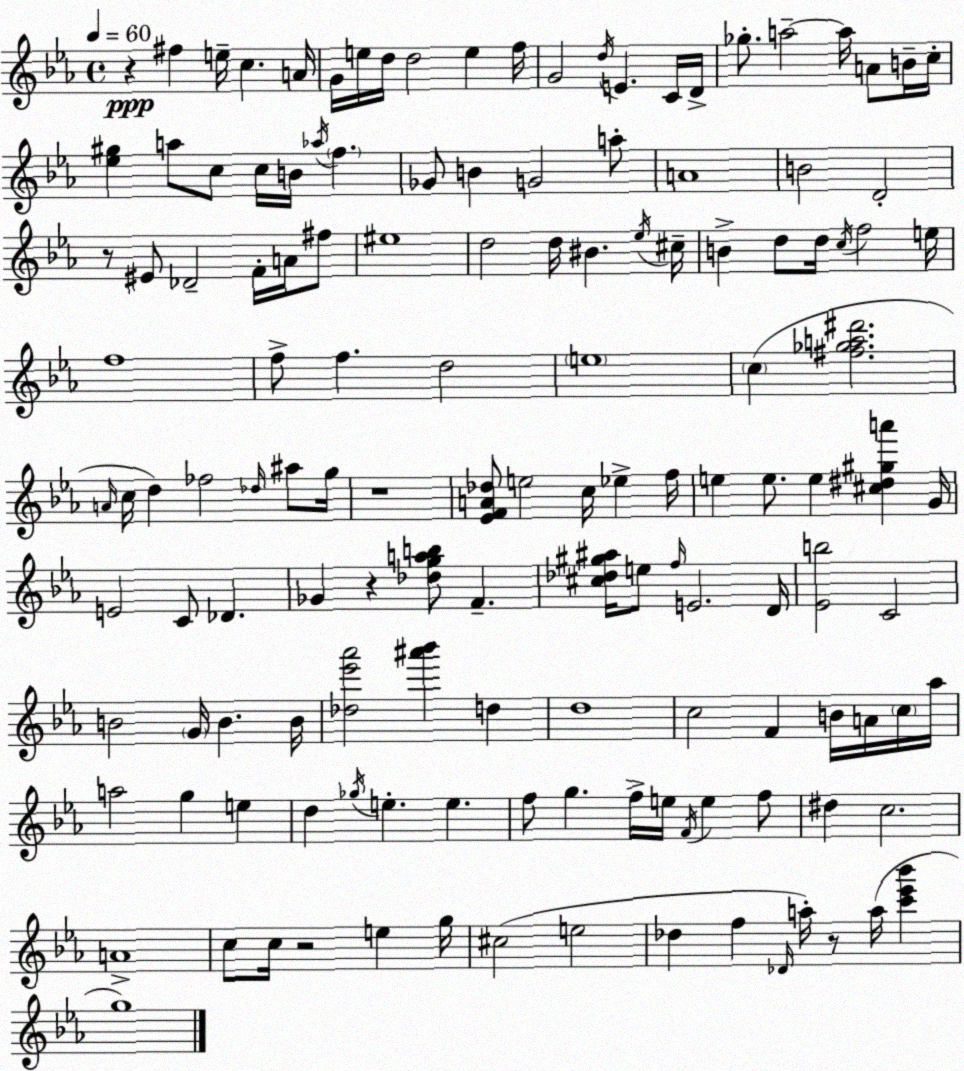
X:1
T:
M:C
L:1/8
Q:1/4=60
K:Cm
!ppp!z2 ^f2 !tenuto!=e/2 c3 =A/2 | G/2 =e/2 d/2 d4 =e2 f/2 | G4 {/d/2} =E3 C/2 !accent!D/2 | ._g3/2 !tenuto!=a4- =a/2 =A !tenuto!=B/2 .c/2 |
[e^g]2 =a c c/2 =B/2 {/_a/2} f3 | _G =B2 =G4 .=a | =A8 | =B4 .D4 |
z ^E !tenuto!_D4 .F/2 =A/2 ^f | ^e8 | d4 d/2 ^B3 {/e/2} !tenuto!^c/2 | !accent!=B2 d d/2 {/c/2} f4 =e/2 |
f8 | !accent!f f3 d4 | =e8 | (c2 [^f_g=a^d']6 |
{=A/2} c/2 d2) _f4 {_d/2} ^a g/2 | z8 | [EF=A_d] =e4 c/2 !accent!_e2 f/2 | =e2 =e3/2 =e2 [^c^d^g=a']2 =G/2 |
=E4 C _D3 | _G2 z2 [_d=g=a=b] !tenuto!F3 | [^c_d^g^a]/2 =e {f/2} =E6 =D/2 | [E=b]4 C4 |
=B4 G/2 =B3 =B/2 | [_de'a']4 [^a'b']2 =d2 | d8 | c4 F2 =B/2 =A/2 c/2 _a/2 |
=a4 g2 =e2 | d2 {/_g/2} .=e3 =e3 | f g3 !accent!f/2 =e/2 {/F/2} =e2 f | ^d2 c6 |
!accent!=A8 | c c/2 z4 =e2 g/2 | (^c4 =e4 | _d2 f2 {_D/2} .=a/2) z (=a/2 [c'e'b']2 |
g8) |]